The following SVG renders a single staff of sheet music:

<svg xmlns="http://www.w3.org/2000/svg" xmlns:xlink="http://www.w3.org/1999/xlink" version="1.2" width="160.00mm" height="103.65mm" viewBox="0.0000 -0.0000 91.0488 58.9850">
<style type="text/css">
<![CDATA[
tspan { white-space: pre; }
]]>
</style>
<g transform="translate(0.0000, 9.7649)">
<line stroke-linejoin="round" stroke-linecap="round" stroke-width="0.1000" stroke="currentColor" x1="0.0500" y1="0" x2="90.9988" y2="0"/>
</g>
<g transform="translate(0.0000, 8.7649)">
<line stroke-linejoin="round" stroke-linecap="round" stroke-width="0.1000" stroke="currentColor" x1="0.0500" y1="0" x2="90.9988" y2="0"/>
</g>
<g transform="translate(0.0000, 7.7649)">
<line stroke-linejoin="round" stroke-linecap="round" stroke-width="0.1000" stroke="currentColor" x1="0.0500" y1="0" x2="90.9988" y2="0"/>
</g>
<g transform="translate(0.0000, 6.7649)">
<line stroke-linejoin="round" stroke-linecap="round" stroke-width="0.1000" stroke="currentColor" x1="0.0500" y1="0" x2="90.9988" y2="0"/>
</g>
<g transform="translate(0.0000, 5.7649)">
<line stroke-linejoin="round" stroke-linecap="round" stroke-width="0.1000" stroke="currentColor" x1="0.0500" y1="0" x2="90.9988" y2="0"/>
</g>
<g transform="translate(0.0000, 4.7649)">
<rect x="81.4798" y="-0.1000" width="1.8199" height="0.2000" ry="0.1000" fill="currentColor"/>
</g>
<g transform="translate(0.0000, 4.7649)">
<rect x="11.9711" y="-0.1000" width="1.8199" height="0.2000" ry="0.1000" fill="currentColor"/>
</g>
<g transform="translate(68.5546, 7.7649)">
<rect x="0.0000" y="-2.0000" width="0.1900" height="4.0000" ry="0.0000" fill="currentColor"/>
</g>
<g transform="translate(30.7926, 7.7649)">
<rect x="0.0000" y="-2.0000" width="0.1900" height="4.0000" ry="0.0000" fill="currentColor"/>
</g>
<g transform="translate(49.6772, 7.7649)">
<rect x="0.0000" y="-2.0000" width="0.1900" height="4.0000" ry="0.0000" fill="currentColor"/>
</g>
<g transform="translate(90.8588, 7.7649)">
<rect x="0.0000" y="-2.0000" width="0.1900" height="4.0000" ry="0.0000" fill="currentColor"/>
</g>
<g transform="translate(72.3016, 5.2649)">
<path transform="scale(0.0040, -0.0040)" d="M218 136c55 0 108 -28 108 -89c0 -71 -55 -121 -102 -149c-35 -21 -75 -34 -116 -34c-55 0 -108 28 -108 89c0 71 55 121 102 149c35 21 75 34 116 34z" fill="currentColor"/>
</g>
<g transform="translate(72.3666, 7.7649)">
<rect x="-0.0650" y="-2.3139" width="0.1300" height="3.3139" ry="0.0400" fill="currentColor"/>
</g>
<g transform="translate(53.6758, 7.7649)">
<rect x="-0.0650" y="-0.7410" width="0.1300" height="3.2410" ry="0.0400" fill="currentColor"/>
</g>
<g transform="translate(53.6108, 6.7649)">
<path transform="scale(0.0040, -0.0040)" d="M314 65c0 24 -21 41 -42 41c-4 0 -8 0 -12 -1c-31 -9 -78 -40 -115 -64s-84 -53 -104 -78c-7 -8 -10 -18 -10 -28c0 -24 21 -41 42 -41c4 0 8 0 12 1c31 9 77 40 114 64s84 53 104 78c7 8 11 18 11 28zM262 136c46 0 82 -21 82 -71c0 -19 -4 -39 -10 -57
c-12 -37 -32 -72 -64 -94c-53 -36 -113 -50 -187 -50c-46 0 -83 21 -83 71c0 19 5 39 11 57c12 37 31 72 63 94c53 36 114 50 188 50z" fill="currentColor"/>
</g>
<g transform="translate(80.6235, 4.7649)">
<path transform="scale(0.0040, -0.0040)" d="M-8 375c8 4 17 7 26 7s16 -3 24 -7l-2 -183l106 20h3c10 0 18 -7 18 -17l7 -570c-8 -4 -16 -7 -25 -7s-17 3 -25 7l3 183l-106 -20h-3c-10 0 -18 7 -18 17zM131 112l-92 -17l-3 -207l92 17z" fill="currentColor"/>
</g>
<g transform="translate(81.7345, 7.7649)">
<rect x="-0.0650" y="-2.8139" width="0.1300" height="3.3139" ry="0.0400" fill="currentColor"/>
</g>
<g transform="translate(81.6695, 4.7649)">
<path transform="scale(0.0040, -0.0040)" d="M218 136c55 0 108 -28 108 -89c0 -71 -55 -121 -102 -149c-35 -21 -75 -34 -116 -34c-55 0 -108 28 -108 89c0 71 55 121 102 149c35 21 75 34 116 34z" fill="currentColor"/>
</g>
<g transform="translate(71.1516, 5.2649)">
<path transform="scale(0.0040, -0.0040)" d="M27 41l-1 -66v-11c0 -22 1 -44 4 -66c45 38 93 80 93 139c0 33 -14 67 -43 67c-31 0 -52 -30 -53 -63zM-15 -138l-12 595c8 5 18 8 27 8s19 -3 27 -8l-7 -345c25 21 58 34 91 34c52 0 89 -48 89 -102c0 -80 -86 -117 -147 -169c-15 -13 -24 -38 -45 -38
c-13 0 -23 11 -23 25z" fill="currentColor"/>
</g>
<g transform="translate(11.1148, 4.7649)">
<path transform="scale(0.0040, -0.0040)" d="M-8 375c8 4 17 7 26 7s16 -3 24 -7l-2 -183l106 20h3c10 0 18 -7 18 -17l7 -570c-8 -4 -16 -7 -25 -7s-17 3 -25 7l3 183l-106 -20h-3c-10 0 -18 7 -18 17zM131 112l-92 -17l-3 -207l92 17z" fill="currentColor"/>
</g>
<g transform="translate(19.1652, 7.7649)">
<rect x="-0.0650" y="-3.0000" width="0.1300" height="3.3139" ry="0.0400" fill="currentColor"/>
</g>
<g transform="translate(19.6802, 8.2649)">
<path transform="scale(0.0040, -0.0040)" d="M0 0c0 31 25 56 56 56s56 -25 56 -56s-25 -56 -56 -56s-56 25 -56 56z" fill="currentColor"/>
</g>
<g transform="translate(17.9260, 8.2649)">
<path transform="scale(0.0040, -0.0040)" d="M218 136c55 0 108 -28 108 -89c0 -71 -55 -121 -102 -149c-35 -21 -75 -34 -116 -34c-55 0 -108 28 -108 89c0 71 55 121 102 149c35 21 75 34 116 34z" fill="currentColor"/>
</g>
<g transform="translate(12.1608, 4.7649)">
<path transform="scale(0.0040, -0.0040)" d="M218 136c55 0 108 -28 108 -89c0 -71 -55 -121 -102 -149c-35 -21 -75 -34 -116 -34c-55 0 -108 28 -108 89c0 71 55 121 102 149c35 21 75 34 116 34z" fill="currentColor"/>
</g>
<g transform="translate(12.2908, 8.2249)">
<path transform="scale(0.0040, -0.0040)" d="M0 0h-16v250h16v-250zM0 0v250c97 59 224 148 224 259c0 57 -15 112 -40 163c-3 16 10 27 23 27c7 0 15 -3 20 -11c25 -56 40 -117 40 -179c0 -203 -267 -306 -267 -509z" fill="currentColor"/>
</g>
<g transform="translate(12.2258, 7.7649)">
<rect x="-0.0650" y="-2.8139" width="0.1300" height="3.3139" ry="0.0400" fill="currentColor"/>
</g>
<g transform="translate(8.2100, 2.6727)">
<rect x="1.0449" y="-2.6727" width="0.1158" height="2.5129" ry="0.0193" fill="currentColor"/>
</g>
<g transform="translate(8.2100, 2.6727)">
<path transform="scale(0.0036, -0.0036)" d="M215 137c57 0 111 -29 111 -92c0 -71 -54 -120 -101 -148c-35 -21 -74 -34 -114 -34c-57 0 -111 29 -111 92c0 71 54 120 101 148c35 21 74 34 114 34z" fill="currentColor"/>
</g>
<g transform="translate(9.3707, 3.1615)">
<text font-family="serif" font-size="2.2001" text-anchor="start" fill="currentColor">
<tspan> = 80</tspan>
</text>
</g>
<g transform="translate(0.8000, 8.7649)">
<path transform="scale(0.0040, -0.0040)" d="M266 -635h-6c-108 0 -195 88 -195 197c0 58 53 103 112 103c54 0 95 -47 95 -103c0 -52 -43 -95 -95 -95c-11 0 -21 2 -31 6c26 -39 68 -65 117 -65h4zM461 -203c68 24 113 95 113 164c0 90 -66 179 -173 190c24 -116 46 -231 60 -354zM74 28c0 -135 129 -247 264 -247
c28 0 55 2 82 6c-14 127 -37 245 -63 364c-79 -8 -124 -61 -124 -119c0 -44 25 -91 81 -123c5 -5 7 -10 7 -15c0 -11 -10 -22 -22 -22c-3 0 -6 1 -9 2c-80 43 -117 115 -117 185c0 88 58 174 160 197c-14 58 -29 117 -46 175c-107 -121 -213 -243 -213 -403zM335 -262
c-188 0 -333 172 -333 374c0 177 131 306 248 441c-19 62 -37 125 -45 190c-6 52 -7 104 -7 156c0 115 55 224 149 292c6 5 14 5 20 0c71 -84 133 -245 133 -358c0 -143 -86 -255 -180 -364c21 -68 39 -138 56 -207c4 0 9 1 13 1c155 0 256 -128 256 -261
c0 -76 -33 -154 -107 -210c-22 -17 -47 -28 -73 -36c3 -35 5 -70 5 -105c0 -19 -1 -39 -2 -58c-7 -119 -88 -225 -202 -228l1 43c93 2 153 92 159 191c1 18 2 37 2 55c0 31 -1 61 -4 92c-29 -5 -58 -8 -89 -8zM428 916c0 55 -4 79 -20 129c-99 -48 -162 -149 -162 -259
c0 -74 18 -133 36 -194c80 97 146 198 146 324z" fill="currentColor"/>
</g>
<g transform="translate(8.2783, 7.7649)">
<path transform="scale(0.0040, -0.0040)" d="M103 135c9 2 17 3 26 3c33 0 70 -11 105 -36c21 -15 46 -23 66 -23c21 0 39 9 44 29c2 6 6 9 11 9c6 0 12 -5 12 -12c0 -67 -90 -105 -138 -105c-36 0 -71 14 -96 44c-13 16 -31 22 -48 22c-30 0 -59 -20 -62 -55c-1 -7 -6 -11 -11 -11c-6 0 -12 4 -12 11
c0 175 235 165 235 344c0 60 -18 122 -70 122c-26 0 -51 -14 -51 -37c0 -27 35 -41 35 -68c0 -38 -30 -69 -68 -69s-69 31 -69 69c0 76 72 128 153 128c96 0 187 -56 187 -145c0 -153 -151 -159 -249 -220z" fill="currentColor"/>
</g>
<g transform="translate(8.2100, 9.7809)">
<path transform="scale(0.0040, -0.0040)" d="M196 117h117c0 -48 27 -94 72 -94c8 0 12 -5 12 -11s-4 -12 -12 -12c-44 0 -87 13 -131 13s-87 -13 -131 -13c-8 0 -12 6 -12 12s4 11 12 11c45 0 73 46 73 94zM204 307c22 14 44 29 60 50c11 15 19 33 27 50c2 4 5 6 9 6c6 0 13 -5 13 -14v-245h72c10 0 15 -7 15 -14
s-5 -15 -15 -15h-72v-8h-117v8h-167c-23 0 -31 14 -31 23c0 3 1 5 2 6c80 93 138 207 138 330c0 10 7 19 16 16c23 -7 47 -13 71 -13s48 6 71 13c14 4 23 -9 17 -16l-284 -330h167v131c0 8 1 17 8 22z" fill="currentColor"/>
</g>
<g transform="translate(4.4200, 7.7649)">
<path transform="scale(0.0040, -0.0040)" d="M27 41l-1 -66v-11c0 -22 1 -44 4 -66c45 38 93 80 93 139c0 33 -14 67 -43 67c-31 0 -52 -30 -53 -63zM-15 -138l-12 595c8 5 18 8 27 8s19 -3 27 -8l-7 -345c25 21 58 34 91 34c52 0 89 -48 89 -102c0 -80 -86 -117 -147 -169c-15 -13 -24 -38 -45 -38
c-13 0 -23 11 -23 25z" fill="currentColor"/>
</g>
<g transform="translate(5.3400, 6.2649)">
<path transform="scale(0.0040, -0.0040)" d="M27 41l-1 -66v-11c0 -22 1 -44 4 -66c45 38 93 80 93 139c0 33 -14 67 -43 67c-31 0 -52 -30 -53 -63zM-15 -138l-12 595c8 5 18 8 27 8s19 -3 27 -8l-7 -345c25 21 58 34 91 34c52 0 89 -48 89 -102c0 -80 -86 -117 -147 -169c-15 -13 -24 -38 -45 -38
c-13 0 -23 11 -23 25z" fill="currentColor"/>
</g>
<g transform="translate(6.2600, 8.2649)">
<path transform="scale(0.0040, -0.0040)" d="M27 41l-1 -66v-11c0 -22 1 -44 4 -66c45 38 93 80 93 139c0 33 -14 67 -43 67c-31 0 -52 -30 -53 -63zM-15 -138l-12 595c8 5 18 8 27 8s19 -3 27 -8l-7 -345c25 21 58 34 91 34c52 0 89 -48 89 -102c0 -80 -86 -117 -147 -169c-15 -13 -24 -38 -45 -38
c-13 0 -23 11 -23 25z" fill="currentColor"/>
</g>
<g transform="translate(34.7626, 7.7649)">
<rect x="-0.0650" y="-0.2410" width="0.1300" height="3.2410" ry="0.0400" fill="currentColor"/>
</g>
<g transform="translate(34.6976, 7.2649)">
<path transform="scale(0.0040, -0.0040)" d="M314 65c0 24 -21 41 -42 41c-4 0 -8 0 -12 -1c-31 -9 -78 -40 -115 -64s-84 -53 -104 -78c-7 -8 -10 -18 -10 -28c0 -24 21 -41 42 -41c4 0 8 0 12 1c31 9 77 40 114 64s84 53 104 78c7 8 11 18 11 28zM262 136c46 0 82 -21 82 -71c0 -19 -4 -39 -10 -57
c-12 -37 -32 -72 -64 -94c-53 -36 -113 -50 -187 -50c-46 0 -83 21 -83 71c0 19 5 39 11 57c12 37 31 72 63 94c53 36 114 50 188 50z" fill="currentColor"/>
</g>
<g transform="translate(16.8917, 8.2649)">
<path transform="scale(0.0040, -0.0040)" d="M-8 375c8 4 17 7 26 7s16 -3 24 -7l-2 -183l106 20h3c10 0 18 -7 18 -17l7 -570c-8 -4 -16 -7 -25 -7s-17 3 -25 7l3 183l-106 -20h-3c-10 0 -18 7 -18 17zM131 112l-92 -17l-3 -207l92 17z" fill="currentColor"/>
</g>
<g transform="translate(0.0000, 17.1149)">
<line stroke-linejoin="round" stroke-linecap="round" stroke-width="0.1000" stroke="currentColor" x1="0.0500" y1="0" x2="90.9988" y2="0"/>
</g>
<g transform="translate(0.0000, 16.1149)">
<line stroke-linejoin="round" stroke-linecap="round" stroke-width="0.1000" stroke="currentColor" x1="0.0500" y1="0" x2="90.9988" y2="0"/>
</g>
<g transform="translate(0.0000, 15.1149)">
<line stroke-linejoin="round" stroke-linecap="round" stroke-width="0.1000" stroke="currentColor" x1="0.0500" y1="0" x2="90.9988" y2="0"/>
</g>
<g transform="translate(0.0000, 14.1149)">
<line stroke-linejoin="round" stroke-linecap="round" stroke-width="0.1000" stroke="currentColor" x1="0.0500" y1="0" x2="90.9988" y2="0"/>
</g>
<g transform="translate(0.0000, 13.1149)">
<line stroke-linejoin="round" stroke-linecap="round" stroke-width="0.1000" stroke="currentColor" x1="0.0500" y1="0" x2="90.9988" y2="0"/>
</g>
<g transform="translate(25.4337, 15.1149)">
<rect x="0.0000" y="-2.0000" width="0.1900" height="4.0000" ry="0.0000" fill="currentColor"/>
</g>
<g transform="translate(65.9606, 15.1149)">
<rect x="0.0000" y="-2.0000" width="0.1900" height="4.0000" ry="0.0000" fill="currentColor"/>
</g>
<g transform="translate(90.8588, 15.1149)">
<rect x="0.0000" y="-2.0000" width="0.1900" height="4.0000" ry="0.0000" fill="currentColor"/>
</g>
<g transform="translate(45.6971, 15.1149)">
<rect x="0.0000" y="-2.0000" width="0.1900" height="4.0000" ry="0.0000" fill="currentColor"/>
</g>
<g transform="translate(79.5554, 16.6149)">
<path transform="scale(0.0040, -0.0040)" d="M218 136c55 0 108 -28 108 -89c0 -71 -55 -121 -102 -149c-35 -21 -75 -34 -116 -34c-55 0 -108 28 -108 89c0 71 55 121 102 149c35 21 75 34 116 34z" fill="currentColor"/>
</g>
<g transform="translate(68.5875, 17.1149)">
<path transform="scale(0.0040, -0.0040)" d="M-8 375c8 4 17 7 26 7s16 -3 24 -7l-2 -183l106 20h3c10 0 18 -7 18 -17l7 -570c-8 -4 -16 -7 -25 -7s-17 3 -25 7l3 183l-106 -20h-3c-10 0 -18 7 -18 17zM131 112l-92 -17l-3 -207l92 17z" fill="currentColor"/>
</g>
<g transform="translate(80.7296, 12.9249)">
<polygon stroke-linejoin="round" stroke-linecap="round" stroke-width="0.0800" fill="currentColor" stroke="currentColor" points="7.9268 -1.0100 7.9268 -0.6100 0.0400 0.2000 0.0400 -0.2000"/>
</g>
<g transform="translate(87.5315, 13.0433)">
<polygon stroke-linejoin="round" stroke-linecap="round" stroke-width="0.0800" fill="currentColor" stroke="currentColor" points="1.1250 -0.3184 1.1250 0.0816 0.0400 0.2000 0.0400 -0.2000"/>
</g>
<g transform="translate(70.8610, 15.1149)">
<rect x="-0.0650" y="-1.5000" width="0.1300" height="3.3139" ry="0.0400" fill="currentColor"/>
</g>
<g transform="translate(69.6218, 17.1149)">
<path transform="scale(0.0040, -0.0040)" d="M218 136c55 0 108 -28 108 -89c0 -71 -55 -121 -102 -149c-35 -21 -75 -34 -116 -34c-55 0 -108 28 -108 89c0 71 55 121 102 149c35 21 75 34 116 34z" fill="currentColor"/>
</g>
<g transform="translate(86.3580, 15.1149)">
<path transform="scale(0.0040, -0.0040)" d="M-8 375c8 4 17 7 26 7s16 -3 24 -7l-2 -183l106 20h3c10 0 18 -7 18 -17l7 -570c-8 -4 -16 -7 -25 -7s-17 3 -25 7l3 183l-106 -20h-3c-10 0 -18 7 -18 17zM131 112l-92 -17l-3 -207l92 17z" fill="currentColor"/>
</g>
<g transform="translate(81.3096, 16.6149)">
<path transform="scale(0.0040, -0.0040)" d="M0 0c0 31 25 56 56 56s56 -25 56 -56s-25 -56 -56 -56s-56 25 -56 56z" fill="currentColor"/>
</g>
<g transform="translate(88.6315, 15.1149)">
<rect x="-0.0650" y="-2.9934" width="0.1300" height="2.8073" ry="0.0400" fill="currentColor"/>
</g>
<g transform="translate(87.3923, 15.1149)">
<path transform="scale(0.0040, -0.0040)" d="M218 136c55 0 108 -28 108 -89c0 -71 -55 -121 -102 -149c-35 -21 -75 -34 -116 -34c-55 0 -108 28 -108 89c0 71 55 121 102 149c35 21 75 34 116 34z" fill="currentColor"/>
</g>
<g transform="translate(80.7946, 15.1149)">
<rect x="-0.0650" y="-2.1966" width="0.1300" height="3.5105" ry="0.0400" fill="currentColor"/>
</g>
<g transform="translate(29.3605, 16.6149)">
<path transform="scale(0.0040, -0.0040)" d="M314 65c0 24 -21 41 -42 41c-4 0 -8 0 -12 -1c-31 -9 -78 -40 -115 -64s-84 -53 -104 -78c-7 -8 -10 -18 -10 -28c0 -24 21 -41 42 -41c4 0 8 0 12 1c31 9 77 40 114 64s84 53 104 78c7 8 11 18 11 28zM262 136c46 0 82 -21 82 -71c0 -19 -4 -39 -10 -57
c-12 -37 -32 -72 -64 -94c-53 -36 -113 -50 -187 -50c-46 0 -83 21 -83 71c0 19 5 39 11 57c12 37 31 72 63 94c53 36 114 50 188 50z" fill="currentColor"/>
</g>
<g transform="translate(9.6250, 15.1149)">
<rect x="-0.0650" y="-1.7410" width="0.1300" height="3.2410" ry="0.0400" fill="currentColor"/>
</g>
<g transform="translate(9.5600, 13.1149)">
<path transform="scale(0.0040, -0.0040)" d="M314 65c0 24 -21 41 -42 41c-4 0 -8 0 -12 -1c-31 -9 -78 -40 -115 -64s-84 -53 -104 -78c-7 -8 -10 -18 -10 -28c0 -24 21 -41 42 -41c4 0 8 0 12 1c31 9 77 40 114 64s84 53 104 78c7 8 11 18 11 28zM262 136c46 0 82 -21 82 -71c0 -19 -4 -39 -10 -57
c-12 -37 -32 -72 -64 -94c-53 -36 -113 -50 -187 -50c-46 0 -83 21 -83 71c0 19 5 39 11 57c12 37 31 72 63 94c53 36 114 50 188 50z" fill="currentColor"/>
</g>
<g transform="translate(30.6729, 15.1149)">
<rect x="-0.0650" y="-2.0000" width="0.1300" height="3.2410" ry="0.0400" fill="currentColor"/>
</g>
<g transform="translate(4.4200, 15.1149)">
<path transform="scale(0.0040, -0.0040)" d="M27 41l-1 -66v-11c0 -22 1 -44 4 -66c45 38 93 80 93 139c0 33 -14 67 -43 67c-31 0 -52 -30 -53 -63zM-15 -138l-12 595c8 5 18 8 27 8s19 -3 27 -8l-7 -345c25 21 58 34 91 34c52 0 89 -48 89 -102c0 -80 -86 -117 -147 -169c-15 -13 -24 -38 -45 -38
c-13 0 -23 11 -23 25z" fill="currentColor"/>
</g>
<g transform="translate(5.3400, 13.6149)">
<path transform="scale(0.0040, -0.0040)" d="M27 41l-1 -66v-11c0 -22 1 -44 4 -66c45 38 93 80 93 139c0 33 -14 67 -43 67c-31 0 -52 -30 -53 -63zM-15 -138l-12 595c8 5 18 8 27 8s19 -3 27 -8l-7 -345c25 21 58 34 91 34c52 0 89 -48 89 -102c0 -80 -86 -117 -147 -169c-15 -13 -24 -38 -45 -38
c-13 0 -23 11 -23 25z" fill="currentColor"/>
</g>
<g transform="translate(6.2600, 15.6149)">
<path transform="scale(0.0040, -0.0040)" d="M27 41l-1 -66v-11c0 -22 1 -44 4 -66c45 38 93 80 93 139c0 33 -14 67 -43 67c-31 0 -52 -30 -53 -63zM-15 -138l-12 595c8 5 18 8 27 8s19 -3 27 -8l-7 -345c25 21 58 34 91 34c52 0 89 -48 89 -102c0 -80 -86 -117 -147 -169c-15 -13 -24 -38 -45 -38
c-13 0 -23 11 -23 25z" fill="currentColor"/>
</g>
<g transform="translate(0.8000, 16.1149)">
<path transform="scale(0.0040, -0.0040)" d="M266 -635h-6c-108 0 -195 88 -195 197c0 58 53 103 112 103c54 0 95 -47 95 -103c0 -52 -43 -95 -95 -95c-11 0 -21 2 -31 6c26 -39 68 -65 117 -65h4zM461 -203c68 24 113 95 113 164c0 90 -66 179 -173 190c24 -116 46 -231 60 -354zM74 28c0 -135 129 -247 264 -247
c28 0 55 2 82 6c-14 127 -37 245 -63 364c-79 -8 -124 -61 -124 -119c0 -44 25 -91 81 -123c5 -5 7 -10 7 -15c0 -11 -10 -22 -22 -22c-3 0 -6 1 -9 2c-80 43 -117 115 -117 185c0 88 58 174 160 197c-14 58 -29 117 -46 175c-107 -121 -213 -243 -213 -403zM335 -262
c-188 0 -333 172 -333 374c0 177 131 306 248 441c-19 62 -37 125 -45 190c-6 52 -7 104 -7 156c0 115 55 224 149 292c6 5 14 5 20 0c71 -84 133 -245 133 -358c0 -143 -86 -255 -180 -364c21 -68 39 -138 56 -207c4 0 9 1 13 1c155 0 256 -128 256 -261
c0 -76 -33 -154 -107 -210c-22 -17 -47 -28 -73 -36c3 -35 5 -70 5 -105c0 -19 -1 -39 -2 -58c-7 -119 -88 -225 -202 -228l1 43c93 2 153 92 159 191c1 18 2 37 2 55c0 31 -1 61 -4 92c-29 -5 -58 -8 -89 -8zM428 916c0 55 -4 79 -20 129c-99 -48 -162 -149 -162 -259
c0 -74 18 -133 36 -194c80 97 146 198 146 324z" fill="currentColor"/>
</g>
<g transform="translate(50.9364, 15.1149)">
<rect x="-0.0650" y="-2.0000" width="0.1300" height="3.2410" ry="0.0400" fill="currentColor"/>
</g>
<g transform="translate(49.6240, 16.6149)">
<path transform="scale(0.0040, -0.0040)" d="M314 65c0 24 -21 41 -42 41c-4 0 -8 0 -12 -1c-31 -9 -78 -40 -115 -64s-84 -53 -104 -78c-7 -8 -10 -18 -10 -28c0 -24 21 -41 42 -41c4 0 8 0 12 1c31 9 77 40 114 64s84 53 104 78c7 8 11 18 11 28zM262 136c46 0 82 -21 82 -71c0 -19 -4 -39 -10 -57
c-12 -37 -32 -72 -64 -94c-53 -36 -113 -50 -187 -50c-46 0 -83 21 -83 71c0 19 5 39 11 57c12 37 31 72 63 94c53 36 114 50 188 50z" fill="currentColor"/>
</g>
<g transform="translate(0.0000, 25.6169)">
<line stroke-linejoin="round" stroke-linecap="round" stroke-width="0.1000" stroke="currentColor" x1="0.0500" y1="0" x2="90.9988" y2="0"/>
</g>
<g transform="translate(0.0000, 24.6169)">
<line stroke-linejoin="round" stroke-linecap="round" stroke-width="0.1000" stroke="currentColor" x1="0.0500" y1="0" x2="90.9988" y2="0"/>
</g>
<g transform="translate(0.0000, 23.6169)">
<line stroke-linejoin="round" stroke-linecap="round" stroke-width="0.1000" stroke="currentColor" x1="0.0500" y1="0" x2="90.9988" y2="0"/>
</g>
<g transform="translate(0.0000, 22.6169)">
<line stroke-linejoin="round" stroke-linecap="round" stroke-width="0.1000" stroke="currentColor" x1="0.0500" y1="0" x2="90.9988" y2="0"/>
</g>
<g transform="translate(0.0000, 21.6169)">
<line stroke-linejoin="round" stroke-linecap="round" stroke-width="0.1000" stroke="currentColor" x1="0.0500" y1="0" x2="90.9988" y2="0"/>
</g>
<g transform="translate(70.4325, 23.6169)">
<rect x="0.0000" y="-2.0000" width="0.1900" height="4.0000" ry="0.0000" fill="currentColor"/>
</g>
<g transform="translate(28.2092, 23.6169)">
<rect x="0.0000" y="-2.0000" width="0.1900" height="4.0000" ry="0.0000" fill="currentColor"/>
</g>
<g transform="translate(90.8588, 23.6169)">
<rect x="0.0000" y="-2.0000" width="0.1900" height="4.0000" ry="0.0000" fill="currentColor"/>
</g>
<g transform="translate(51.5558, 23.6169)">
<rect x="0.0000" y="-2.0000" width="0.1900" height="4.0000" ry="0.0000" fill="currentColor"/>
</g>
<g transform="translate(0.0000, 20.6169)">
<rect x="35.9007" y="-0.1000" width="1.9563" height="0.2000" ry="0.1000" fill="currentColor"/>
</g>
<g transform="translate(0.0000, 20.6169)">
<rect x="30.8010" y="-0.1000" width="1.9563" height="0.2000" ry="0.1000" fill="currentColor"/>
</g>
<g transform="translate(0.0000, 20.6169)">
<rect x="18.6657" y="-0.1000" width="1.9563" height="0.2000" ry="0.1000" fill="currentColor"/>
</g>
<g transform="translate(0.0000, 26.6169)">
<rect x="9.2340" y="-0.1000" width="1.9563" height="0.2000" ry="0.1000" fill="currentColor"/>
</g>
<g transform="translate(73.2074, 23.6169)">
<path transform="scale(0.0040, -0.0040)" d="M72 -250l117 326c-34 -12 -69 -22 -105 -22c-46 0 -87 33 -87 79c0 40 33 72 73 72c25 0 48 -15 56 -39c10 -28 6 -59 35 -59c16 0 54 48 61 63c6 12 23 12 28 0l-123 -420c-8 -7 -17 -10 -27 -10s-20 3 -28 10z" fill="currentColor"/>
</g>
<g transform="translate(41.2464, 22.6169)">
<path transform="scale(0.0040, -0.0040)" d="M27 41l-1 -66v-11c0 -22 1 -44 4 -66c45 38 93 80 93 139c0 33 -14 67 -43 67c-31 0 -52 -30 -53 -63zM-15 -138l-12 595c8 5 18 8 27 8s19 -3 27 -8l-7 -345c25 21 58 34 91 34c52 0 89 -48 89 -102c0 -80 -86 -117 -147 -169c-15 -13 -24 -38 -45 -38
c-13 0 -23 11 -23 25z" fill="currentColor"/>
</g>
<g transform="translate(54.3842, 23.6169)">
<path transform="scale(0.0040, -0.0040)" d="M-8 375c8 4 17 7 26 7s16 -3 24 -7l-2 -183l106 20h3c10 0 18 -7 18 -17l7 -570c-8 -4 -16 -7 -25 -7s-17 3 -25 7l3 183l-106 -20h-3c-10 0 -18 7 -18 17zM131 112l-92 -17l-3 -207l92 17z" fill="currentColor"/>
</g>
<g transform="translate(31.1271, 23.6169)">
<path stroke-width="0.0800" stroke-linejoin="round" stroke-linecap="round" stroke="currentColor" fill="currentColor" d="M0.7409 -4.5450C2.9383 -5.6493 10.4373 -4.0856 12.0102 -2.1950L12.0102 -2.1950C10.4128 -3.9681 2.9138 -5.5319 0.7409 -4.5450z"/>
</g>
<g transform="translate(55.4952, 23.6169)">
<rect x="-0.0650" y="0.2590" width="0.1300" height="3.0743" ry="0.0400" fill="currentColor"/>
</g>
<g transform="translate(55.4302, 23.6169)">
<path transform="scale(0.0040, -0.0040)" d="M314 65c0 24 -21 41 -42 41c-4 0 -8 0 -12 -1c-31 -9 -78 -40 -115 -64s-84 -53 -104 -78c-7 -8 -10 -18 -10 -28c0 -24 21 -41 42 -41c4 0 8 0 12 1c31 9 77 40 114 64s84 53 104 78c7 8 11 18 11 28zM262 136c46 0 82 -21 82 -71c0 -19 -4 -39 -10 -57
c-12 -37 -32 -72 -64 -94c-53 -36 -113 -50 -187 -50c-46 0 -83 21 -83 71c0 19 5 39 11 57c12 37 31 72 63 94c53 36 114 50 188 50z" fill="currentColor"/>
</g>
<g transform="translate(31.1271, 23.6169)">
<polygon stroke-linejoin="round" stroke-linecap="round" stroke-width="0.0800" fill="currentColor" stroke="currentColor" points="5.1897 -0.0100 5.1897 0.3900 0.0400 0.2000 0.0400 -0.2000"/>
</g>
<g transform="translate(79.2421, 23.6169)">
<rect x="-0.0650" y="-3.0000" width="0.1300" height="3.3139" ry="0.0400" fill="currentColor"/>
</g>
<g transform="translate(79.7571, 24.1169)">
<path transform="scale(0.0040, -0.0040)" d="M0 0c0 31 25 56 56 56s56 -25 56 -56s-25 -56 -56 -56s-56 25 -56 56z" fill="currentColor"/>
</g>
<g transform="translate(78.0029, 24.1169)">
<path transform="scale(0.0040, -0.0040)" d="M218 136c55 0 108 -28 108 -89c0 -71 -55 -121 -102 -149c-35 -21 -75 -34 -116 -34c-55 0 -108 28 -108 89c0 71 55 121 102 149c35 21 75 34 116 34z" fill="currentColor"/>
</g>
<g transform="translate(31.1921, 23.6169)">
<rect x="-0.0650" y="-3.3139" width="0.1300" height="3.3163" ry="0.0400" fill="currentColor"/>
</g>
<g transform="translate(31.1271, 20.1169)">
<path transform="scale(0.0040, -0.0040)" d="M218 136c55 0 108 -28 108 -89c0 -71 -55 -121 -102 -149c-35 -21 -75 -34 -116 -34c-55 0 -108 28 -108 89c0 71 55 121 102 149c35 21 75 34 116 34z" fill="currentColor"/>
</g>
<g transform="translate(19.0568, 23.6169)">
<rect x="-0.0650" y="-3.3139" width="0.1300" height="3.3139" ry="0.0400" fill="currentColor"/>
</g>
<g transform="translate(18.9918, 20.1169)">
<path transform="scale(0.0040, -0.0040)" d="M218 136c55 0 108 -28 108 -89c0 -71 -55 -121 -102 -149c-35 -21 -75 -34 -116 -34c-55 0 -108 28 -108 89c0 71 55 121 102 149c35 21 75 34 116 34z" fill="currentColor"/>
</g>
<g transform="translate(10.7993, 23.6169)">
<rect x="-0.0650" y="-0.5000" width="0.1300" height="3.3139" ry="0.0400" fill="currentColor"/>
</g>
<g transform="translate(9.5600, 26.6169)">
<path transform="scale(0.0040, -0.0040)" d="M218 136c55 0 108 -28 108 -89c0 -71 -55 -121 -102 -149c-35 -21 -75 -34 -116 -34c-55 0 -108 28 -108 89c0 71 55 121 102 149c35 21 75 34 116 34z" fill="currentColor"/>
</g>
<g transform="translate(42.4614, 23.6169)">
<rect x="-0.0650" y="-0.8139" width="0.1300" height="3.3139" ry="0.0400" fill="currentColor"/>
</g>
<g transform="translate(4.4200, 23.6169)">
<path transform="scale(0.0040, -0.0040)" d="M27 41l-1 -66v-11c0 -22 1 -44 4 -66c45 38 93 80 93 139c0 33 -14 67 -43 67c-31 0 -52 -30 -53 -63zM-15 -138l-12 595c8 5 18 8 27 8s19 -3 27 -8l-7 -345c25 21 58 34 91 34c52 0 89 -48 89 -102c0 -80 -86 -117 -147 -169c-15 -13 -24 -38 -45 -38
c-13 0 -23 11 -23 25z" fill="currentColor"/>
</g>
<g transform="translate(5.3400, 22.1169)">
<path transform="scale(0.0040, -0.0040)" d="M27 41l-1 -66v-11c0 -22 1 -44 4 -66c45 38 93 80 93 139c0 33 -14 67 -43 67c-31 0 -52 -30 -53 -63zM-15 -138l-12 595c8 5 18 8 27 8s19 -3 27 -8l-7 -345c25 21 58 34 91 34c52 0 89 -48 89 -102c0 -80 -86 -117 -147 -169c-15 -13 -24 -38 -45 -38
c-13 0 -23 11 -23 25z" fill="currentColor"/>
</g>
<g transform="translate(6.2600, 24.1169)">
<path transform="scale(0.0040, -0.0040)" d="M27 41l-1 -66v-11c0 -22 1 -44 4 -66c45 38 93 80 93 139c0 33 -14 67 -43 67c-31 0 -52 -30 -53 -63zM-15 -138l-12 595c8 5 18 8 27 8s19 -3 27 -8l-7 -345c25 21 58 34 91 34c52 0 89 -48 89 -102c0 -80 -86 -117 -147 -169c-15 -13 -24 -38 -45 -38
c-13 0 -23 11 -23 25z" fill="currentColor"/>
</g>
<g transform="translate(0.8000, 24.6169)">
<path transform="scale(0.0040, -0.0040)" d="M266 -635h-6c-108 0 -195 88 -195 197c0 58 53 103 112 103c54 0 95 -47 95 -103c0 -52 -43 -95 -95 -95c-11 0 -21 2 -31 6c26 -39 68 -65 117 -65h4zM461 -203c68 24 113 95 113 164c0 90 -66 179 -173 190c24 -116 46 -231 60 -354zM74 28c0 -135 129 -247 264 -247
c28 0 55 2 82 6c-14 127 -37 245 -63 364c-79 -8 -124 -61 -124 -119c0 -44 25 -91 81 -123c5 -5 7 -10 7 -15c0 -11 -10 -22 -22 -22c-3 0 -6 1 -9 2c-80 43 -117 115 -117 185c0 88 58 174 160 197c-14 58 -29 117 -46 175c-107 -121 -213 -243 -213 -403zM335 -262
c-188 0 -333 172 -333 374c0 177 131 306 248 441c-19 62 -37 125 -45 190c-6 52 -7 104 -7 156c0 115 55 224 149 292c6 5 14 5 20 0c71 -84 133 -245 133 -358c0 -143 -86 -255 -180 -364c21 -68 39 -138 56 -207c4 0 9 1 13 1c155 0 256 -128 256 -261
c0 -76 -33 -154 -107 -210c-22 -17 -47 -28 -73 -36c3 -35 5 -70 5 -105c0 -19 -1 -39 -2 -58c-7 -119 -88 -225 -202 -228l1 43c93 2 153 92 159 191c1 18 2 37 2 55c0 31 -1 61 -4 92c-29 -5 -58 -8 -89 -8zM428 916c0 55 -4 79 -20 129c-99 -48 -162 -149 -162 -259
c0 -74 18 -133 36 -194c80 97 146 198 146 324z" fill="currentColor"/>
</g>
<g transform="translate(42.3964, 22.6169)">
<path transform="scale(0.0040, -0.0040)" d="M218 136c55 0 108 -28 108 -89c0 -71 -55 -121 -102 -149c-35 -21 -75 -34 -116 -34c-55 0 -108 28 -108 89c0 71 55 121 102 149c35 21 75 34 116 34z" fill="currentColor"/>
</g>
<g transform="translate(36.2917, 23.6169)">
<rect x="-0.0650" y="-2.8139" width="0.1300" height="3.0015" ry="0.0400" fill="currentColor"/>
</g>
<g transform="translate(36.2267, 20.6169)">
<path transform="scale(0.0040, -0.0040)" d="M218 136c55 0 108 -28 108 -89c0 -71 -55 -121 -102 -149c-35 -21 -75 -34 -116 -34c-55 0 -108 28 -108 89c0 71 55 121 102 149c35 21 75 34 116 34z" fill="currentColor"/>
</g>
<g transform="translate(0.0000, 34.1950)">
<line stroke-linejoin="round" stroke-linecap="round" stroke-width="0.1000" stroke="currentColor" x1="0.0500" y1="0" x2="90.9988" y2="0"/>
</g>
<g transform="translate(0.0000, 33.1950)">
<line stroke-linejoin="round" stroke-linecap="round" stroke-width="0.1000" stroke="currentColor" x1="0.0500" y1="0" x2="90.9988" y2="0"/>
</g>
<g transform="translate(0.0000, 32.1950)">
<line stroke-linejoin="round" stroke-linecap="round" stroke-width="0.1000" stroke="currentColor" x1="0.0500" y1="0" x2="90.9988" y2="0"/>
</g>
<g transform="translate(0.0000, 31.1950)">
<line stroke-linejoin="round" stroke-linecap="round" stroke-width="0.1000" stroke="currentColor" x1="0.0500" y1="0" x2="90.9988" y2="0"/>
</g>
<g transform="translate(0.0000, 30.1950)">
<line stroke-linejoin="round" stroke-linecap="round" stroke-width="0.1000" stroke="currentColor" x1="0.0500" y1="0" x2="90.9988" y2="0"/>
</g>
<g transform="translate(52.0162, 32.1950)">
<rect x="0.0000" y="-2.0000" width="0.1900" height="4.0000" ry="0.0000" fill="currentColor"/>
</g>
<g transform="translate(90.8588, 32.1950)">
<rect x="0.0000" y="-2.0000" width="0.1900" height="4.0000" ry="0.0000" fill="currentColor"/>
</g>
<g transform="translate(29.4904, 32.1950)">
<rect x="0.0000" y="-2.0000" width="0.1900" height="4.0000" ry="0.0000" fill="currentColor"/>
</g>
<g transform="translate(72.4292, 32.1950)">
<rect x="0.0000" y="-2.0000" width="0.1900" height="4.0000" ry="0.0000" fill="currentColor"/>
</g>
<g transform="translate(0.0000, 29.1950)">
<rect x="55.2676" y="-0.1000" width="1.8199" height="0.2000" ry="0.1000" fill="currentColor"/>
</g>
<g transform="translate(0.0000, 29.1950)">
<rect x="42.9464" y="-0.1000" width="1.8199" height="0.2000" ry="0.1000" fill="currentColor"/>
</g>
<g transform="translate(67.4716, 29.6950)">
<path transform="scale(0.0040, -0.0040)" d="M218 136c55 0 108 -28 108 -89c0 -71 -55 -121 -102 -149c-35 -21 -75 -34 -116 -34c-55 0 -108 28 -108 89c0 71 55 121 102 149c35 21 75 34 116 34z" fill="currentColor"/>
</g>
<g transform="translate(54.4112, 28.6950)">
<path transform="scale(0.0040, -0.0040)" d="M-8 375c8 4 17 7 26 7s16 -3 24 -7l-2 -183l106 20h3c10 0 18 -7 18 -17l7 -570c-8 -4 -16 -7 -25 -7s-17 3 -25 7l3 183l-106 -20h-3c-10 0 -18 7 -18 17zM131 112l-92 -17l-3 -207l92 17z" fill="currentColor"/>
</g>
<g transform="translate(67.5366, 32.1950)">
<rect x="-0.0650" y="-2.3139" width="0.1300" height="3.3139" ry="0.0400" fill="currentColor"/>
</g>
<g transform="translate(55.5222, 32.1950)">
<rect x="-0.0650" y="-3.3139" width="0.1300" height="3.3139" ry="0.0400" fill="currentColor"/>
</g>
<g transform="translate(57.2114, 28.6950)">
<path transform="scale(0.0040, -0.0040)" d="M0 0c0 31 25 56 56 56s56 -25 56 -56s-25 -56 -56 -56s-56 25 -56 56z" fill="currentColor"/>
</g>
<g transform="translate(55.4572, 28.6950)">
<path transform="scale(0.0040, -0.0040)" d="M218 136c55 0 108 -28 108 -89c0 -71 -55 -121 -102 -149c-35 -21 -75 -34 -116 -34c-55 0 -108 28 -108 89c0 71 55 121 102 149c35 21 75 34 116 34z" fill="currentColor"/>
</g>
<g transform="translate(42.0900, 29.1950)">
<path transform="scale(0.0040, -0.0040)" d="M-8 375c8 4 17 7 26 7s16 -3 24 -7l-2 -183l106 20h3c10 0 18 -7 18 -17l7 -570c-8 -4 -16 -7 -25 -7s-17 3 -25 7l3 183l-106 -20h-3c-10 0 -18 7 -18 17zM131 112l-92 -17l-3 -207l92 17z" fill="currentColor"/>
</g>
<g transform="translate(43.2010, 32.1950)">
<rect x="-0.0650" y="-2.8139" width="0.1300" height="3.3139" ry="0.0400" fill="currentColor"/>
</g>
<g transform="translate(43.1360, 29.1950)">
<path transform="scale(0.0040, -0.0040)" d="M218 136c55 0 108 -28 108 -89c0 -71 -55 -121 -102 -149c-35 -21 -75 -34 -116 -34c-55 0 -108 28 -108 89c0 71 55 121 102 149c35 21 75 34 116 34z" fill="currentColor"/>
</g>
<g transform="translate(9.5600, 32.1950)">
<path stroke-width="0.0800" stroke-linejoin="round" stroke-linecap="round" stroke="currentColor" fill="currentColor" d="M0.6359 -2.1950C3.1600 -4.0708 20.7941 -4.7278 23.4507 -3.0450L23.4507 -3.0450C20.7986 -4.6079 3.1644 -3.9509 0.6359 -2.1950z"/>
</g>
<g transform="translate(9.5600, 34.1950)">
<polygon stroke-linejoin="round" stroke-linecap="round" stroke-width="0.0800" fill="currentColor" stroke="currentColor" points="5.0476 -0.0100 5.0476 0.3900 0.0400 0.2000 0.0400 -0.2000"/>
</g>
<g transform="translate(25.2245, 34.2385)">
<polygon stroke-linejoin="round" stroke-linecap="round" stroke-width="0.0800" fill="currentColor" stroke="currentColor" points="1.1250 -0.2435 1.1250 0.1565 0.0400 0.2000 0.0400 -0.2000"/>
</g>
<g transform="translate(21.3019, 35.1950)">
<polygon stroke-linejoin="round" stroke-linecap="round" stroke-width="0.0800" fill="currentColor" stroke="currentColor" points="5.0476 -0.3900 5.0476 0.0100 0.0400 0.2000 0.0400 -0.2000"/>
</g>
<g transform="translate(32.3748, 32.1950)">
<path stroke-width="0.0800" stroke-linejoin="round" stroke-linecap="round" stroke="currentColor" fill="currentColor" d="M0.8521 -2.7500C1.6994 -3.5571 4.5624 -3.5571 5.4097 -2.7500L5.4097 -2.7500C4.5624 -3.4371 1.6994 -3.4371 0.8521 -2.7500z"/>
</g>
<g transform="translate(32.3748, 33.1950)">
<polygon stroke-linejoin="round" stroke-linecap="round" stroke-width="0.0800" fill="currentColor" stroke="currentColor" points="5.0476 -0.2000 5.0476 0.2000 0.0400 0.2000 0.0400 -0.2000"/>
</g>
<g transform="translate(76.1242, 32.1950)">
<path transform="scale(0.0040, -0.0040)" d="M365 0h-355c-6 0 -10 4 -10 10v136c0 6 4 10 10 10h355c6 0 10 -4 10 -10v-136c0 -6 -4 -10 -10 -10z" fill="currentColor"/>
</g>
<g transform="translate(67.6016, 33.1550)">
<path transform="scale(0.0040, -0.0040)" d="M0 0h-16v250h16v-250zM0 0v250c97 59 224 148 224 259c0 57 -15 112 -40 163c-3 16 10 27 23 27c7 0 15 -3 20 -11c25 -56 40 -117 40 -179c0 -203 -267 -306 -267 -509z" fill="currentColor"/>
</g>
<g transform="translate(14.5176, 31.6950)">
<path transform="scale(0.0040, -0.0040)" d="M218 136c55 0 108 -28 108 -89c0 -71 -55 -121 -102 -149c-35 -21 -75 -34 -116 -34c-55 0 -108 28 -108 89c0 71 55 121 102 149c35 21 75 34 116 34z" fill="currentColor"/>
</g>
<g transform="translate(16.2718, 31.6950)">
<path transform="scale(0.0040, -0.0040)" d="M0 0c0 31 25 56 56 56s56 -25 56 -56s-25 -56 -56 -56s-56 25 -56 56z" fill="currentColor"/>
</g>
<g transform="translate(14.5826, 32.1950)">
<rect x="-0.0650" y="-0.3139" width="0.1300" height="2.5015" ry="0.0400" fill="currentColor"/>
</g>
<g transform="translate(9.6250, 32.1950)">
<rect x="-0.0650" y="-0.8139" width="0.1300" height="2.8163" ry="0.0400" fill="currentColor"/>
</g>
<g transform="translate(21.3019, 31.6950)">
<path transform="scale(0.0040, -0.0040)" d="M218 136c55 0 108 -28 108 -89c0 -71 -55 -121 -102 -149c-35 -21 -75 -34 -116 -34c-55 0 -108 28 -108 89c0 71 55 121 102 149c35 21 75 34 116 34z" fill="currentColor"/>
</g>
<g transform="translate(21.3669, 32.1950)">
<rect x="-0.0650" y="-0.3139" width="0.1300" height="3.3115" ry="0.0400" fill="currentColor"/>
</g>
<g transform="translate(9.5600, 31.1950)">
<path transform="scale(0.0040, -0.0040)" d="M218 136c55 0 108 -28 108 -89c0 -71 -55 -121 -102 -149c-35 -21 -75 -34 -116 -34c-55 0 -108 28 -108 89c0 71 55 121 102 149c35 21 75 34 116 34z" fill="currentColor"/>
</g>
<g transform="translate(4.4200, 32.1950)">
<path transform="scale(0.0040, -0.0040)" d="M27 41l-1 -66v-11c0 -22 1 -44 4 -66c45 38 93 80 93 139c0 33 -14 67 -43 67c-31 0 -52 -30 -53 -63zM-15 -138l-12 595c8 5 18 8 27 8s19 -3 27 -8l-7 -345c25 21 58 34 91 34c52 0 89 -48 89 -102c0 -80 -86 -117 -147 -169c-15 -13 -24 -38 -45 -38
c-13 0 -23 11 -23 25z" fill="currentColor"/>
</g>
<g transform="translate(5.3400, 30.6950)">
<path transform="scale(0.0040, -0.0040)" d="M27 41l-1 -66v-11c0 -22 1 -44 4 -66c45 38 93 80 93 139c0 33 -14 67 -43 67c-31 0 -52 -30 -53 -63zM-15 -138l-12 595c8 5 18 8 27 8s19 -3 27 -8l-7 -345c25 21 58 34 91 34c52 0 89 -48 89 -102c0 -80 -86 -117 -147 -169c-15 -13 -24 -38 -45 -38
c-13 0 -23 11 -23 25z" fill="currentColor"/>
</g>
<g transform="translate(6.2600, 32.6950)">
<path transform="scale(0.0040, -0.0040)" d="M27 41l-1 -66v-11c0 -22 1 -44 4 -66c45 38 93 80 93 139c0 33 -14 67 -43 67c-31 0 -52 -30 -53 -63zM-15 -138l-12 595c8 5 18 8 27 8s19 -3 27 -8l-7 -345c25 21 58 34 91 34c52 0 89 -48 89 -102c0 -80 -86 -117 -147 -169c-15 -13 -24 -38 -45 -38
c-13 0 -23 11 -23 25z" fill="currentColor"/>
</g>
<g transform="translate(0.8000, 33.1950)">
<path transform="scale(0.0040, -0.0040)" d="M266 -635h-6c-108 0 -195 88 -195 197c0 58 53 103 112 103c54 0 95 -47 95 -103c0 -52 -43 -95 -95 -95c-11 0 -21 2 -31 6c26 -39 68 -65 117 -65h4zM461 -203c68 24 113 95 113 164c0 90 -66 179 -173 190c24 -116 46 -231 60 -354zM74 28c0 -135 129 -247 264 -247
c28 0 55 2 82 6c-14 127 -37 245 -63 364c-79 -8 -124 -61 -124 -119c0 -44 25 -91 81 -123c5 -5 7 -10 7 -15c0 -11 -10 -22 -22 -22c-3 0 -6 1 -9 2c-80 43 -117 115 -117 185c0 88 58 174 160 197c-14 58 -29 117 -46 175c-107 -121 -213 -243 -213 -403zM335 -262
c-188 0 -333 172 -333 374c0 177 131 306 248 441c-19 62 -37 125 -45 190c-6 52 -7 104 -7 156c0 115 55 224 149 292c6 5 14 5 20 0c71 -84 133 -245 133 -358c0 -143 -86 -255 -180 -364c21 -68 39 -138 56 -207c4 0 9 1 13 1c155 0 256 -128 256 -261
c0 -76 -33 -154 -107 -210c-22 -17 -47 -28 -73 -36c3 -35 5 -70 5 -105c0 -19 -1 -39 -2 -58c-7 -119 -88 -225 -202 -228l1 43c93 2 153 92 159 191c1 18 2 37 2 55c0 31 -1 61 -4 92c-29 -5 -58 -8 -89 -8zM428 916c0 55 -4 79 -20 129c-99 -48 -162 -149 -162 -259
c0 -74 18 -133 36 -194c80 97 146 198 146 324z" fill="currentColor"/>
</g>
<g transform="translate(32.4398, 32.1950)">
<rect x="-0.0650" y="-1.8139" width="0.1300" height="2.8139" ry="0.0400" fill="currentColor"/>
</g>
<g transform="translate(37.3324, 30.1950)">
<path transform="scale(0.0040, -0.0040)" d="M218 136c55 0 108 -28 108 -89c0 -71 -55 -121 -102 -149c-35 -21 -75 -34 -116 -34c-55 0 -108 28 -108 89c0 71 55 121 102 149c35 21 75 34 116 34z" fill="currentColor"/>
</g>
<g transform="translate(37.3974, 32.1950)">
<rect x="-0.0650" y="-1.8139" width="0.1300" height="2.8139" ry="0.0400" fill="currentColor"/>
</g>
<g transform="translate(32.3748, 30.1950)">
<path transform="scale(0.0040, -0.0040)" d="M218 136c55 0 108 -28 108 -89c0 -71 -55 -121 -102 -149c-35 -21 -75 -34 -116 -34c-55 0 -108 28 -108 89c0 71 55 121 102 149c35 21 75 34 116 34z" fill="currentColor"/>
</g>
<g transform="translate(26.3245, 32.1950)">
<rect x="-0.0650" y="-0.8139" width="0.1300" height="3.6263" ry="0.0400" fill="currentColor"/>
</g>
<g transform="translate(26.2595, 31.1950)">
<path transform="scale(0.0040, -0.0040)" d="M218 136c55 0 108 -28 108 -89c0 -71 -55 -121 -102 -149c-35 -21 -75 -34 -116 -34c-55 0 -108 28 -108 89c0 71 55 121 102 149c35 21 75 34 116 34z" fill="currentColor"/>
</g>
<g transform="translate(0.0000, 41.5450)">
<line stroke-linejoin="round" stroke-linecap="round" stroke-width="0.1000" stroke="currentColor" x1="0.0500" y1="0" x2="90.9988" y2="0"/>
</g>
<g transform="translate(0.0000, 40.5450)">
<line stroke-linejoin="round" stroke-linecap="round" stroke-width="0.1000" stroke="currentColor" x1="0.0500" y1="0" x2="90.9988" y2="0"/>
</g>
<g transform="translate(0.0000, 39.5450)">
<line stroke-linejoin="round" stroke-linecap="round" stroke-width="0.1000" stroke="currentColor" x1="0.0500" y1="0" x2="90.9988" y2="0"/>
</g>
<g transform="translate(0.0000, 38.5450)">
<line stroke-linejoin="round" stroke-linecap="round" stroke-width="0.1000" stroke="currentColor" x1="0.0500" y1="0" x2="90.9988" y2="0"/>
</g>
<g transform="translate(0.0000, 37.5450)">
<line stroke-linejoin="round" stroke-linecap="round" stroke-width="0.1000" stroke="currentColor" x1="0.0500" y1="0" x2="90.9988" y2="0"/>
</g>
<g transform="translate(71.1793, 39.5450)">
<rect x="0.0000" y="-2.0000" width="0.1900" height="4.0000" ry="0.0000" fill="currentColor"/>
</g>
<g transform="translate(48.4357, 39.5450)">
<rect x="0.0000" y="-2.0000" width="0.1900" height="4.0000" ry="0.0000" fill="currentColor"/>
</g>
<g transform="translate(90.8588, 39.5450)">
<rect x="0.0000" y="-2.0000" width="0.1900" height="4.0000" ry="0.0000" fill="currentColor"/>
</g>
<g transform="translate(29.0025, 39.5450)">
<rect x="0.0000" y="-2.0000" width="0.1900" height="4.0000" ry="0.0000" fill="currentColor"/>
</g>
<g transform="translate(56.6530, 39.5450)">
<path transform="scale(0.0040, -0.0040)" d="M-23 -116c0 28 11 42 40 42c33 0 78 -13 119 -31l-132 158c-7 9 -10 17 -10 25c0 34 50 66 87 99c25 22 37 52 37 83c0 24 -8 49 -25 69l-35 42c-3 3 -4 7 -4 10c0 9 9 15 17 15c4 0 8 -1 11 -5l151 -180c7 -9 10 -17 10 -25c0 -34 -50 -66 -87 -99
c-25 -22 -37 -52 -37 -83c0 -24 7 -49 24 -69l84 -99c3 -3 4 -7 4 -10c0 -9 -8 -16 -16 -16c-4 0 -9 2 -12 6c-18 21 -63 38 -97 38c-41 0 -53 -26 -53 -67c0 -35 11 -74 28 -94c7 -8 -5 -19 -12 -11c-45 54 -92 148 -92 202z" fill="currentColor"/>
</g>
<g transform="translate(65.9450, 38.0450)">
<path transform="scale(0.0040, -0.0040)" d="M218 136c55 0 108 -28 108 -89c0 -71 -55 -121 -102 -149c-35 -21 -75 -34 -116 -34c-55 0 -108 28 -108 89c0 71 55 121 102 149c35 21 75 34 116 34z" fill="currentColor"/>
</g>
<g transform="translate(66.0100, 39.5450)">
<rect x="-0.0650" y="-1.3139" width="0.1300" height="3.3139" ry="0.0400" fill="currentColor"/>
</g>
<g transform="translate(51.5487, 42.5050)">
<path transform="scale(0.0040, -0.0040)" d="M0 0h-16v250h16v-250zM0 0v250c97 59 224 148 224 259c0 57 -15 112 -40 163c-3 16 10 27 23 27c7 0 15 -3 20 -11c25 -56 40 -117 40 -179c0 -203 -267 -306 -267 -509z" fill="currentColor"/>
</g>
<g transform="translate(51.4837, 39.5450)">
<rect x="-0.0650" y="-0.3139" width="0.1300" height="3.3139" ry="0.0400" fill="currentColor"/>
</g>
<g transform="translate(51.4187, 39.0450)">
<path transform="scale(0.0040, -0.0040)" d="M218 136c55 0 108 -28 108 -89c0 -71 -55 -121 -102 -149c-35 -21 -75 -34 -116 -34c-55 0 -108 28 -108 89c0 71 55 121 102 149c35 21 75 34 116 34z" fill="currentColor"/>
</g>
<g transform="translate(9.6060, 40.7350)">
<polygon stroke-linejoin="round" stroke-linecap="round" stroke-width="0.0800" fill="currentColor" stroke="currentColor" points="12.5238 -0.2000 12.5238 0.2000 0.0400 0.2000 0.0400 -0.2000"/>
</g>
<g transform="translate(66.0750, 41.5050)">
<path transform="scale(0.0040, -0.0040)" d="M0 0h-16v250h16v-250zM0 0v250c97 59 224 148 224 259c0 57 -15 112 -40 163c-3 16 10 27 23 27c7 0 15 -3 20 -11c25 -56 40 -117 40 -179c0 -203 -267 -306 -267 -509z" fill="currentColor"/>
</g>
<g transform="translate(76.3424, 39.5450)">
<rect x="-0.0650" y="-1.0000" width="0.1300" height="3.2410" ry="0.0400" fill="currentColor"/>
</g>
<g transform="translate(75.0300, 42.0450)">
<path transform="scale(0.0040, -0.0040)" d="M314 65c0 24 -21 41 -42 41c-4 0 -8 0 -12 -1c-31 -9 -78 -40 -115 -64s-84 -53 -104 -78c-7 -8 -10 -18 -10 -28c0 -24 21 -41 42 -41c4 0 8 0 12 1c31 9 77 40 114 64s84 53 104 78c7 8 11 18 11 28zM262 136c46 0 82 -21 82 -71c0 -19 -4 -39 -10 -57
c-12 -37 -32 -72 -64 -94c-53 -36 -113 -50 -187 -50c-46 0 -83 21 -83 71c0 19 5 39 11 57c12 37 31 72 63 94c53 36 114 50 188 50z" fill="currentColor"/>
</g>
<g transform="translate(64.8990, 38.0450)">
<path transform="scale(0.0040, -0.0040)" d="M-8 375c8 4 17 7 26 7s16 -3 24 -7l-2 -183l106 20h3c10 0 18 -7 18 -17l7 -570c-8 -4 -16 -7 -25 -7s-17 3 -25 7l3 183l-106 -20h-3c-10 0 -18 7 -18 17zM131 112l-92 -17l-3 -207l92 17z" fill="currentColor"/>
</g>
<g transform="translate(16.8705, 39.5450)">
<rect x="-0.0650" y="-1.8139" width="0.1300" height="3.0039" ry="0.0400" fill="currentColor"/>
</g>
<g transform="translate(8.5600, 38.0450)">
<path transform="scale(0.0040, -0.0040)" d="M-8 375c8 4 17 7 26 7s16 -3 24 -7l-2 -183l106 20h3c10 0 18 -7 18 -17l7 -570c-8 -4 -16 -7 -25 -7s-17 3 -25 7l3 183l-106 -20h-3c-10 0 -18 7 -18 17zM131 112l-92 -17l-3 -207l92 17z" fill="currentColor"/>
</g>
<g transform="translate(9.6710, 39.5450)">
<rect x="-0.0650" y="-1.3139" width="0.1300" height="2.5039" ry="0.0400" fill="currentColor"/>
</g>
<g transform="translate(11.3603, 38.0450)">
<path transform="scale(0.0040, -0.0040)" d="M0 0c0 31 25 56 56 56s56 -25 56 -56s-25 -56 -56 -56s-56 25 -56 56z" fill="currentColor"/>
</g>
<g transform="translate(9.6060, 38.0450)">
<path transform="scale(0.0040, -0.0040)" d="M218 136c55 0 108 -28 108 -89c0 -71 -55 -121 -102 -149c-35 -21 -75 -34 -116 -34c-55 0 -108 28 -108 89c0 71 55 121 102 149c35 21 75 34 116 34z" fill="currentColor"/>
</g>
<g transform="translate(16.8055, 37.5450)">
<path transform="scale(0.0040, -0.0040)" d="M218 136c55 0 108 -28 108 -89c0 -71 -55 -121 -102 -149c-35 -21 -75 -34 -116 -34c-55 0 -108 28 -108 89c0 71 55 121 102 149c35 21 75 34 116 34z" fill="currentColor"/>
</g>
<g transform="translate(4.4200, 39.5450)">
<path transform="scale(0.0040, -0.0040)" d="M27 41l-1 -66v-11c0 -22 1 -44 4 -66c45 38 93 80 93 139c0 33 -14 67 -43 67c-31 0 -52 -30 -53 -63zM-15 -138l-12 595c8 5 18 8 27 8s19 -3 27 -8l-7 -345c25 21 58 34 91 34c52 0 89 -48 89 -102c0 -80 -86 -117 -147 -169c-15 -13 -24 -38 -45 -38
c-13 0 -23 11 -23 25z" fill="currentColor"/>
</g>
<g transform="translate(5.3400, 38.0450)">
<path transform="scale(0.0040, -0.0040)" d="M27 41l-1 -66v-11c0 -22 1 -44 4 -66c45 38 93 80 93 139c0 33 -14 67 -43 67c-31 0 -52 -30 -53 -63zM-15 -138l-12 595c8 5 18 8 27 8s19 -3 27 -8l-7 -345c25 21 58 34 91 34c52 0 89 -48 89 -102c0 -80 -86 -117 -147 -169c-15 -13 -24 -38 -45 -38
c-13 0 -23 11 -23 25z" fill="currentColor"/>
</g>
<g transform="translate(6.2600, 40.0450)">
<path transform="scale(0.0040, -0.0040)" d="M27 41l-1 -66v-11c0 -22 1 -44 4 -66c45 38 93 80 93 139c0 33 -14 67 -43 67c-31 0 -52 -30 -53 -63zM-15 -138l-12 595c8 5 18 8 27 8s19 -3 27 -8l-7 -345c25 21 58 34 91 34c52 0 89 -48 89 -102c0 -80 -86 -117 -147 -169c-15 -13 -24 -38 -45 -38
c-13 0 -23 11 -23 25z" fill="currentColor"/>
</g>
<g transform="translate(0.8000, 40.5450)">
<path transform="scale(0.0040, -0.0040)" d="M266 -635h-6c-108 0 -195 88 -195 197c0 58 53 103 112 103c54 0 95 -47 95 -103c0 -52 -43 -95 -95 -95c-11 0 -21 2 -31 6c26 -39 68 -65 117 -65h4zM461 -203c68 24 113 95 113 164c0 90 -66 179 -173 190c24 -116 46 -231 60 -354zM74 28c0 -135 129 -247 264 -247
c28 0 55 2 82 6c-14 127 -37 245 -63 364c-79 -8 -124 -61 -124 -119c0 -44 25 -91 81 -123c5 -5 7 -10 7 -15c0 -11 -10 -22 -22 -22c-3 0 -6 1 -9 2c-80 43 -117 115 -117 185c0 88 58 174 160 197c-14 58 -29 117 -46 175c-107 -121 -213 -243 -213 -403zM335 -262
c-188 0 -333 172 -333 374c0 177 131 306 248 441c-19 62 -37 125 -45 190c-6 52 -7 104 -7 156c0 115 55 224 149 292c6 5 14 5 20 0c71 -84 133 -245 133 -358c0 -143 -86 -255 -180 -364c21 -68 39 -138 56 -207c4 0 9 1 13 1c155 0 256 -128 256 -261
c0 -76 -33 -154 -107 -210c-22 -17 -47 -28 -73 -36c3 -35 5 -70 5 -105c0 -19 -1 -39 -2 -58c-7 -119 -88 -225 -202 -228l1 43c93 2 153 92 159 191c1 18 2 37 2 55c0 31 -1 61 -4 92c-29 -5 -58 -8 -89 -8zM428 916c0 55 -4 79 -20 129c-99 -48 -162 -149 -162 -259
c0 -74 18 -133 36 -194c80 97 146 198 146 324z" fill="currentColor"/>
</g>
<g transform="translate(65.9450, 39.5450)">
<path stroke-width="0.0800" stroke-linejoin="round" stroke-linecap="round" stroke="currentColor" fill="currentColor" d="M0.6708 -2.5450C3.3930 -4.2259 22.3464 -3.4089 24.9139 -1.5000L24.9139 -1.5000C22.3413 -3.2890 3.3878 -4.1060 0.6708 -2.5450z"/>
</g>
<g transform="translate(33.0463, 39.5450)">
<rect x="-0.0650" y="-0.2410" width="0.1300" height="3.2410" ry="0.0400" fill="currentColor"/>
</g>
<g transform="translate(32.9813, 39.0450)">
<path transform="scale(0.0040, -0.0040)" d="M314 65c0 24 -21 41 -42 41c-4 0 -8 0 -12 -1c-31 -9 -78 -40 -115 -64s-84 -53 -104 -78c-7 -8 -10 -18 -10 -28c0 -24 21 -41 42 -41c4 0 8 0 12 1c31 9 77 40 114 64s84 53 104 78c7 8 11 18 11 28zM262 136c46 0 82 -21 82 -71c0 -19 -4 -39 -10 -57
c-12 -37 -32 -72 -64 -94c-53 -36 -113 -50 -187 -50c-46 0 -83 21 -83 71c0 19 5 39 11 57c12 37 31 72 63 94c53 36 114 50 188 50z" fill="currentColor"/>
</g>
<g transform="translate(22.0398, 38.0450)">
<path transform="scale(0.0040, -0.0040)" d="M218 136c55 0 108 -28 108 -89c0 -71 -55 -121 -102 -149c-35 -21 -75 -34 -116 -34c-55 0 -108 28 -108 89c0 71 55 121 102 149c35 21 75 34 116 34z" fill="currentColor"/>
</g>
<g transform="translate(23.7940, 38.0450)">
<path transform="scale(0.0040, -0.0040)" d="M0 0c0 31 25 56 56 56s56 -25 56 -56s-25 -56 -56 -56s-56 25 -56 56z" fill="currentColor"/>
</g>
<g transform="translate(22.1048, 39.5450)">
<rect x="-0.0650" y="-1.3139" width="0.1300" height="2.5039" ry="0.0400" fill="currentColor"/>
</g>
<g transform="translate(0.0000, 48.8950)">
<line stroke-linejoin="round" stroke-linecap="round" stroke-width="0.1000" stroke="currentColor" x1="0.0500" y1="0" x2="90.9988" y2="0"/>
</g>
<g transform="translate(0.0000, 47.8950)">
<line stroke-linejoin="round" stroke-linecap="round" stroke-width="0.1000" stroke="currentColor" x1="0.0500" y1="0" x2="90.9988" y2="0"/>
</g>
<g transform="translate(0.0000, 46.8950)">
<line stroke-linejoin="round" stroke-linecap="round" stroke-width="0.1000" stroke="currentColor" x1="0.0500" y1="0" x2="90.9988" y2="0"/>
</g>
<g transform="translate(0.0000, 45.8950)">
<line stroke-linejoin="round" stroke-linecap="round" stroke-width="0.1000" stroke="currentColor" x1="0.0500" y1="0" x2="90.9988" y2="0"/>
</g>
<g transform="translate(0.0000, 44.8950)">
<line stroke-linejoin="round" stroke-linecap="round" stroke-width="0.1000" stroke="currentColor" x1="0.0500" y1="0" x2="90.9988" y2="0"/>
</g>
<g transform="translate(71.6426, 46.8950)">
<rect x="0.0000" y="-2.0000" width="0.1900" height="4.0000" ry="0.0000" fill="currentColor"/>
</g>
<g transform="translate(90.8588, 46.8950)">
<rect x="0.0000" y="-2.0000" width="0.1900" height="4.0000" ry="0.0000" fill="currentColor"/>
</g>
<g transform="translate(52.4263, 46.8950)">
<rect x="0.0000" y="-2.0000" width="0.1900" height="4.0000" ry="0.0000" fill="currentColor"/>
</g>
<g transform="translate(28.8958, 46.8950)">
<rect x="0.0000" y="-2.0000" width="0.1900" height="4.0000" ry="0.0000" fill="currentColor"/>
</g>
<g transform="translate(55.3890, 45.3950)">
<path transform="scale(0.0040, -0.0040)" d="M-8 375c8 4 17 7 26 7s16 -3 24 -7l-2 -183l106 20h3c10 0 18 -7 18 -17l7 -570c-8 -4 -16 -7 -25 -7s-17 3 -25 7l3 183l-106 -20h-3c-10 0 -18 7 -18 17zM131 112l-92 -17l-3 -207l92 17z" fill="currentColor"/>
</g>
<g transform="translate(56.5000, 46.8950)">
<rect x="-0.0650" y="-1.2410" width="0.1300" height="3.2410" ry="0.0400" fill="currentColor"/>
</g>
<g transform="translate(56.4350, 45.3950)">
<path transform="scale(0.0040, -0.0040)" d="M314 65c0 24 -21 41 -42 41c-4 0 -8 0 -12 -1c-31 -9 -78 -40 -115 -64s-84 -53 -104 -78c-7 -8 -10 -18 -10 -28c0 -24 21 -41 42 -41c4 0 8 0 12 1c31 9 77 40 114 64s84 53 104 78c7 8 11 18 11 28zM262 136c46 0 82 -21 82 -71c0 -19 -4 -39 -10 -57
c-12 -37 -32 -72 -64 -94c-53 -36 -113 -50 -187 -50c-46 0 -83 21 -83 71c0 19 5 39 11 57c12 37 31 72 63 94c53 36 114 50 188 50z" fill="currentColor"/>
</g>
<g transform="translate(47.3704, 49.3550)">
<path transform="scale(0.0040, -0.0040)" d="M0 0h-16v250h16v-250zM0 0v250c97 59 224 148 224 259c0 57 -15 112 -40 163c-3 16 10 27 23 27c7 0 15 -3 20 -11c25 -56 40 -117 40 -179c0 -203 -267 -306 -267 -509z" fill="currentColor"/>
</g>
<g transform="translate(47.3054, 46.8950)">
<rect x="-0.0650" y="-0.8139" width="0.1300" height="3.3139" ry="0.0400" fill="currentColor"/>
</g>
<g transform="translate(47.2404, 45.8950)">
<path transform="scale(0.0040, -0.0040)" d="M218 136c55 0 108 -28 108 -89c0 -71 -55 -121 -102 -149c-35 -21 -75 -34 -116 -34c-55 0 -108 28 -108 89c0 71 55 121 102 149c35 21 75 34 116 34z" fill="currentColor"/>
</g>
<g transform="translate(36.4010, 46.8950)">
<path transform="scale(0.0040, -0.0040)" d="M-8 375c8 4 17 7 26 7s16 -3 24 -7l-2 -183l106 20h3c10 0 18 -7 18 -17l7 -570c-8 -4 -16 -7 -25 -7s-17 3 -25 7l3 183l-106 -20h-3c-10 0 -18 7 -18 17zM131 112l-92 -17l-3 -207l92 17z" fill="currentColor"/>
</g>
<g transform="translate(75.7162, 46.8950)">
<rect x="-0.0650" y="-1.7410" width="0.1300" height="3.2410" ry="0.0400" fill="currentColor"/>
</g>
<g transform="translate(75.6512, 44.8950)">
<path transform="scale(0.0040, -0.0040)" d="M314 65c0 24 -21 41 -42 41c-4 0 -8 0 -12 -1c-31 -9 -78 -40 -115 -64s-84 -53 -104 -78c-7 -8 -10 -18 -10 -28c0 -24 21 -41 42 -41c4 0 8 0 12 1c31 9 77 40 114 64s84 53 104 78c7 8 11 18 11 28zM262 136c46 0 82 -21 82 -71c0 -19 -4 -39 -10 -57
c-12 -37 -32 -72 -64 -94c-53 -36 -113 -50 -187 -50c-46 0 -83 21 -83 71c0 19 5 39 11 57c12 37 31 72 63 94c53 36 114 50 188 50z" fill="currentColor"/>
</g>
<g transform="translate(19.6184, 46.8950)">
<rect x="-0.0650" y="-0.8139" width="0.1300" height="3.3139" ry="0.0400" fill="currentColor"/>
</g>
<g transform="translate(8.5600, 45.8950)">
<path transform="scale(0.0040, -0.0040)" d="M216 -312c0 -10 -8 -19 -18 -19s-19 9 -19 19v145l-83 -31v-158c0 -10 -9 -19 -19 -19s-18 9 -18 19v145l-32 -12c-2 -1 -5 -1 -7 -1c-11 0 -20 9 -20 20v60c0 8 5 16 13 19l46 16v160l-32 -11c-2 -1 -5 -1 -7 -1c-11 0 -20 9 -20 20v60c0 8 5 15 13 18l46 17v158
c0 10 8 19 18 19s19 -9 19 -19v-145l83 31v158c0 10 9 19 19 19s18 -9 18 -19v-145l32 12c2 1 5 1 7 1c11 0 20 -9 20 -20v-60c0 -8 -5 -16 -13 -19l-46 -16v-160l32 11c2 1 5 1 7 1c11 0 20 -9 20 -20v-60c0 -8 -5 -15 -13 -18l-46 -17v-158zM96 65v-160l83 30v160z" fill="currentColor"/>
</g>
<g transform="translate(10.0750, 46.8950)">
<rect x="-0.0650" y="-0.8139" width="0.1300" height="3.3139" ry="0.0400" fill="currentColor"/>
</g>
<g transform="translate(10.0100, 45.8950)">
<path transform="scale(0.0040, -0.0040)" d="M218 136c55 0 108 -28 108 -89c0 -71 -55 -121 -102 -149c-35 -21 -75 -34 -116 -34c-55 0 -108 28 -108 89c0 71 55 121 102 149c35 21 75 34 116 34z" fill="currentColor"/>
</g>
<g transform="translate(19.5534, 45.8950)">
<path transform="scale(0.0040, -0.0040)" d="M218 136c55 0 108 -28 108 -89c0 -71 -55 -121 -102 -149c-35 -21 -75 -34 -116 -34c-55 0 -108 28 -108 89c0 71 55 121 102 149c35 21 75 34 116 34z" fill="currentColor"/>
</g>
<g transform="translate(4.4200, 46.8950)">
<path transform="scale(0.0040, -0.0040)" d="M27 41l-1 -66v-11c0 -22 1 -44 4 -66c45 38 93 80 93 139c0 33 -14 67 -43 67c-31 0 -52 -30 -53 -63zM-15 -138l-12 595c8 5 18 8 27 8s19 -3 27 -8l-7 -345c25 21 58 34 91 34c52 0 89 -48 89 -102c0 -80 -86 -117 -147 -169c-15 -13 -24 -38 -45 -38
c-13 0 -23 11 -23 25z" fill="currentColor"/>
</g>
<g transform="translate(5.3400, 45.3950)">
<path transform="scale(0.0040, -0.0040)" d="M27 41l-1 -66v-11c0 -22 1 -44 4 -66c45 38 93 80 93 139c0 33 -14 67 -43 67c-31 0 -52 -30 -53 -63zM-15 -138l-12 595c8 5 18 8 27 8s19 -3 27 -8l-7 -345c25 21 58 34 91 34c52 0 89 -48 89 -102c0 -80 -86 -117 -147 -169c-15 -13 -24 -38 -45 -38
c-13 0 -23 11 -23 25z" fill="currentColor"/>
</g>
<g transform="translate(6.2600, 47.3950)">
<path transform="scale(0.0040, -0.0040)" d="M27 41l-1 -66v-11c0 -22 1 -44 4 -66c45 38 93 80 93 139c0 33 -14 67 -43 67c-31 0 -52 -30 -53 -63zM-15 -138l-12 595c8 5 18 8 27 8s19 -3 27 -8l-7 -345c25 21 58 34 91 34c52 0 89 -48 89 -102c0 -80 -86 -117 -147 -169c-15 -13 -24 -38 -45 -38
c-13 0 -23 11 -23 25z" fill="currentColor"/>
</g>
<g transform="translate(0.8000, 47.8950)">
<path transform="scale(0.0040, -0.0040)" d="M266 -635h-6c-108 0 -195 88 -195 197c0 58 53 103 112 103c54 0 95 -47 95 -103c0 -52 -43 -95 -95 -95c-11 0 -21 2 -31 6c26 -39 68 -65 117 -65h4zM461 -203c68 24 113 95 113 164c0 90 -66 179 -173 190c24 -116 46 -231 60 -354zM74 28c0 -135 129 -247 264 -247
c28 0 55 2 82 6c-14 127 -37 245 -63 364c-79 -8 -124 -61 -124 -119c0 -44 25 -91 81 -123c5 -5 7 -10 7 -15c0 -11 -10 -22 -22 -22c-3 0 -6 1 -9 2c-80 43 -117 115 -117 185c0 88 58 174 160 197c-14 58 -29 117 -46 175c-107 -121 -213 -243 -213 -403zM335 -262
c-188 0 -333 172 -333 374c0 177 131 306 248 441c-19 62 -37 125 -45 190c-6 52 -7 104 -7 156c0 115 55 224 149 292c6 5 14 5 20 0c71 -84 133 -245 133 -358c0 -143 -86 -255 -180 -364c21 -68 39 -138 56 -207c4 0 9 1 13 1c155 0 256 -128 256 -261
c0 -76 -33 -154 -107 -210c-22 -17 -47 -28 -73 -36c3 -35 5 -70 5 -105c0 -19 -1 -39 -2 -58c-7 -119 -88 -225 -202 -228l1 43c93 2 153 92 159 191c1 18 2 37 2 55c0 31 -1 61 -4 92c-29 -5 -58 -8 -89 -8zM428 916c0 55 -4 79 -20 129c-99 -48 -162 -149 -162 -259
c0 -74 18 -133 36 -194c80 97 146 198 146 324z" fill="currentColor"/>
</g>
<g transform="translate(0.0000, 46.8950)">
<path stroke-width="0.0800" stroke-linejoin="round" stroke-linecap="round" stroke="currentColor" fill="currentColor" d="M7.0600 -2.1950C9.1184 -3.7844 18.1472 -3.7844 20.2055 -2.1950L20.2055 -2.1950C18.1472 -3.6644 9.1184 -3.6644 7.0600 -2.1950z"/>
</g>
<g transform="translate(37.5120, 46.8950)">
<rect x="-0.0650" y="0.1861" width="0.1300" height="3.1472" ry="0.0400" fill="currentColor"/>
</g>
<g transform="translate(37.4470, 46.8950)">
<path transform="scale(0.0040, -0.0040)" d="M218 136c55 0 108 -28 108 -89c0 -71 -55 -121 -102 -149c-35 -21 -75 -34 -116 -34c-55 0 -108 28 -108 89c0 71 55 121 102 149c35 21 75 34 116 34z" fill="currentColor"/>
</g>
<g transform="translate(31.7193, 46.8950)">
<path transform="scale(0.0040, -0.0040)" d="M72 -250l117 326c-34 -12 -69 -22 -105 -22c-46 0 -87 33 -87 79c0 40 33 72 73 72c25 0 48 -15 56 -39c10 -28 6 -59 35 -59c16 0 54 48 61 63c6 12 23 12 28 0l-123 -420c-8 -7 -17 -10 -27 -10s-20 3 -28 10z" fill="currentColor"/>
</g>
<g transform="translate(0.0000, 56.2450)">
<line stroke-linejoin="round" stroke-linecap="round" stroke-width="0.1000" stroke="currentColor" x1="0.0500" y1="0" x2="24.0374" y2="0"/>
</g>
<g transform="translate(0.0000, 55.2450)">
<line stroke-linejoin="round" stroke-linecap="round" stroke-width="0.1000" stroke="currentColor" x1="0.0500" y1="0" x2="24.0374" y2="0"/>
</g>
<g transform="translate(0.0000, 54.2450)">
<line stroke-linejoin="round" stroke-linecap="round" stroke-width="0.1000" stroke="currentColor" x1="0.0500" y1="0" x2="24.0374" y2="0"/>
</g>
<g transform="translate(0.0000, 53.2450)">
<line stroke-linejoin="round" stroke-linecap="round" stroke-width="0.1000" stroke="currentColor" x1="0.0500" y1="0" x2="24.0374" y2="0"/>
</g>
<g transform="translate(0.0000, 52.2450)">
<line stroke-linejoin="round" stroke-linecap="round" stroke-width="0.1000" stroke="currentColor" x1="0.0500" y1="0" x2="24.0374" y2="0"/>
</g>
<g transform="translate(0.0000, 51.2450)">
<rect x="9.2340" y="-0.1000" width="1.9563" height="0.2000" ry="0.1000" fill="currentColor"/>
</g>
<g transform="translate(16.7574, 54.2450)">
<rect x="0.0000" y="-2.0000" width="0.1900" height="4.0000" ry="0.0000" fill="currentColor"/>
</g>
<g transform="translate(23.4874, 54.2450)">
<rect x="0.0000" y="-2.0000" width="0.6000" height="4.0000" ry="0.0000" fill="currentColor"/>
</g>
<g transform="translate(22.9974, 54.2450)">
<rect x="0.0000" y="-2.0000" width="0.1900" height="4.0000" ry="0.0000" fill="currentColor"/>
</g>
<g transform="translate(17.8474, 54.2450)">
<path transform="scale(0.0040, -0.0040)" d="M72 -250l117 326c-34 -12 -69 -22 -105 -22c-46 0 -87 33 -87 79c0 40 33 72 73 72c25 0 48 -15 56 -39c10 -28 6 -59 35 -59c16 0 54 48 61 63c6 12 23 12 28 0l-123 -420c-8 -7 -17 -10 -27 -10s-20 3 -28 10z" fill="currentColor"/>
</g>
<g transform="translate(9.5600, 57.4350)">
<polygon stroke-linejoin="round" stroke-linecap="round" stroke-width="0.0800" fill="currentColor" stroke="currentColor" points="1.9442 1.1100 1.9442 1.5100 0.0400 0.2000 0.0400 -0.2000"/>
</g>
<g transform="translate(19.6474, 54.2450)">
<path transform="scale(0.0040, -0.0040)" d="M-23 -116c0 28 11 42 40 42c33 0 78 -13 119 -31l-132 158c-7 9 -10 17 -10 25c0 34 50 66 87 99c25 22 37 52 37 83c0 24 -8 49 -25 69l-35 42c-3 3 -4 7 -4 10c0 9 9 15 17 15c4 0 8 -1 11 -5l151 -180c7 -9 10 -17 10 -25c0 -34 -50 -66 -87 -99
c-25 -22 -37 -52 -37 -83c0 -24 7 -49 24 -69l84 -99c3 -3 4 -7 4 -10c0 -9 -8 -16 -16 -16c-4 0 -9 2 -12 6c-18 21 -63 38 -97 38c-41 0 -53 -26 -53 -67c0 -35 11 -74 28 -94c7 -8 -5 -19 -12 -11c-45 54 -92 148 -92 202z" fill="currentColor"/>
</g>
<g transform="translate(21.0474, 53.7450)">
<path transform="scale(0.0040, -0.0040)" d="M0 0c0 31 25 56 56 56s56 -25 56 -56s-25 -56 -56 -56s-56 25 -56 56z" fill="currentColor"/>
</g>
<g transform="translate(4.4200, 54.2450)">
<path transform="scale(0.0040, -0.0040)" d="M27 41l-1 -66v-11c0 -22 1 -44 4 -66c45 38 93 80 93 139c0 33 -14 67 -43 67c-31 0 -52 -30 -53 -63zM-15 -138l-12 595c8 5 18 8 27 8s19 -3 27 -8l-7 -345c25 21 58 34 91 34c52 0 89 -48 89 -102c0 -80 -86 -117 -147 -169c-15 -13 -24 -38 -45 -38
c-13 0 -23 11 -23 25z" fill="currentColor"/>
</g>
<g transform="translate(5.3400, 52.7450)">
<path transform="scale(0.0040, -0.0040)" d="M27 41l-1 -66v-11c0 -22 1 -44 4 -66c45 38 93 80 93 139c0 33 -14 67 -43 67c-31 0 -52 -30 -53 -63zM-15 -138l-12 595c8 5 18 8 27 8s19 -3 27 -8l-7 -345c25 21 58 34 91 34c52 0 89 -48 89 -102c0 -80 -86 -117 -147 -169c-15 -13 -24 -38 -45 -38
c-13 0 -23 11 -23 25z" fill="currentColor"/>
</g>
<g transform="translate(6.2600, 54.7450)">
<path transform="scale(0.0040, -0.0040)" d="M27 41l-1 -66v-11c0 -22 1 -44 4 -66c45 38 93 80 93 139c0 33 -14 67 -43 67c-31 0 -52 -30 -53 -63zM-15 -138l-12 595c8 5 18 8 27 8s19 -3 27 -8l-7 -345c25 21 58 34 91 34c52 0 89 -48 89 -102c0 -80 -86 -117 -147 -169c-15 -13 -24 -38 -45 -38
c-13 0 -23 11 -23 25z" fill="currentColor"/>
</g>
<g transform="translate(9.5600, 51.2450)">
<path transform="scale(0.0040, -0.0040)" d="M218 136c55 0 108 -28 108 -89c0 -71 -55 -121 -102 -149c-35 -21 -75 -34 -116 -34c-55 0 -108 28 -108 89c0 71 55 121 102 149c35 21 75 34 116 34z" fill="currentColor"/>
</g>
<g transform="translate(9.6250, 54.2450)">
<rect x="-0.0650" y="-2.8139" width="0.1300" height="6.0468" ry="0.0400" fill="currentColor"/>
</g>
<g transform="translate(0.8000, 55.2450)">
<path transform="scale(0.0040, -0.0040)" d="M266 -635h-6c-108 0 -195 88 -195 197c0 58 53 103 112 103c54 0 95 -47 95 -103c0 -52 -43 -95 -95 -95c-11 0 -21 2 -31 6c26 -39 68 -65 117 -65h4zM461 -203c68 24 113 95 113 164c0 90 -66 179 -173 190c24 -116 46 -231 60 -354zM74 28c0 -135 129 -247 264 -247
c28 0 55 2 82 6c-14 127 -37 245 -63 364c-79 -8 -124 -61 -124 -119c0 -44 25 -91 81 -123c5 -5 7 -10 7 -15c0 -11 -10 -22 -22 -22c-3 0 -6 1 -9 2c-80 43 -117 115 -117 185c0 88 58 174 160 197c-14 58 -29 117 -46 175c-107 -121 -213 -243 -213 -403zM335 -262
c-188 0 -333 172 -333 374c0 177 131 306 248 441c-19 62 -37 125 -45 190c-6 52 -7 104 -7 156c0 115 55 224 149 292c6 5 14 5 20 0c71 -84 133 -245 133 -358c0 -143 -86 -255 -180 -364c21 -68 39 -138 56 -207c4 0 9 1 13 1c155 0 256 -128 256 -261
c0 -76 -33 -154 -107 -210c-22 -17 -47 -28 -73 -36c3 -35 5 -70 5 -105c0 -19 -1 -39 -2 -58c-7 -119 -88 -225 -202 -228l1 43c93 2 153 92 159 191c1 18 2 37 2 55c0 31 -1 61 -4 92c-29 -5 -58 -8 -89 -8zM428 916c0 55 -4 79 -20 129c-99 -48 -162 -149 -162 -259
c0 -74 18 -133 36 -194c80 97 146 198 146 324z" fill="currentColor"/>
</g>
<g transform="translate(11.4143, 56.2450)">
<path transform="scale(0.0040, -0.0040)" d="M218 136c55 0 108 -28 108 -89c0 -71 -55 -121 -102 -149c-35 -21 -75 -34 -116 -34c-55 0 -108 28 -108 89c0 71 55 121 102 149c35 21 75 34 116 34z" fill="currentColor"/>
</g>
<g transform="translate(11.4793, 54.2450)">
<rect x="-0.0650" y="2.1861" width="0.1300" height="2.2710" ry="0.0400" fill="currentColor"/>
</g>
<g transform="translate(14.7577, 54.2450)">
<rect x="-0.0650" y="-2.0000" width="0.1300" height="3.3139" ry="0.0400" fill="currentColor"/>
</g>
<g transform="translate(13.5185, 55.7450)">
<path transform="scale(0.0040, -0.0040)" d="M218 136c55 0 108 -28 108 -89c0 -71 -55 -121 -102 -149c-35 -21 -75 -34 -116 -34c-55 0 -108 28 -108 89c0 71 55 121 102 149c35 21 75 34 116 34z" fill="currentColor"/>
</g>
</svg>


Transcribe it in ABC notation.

X:1
T:
M:2/4
L:1/8
Q:1/4=80
K:Eb
=a =A3 | c4 | d4 | _g2 =a2 |
f4 | F4 | F4 | =E2 F3/2 =B/2 |
C2 b2 | (b a _d2) | =B4 | z A3 |
(d c3/2 c d/2 | f-) f =a2 | =b3 g | z4 |
=e3/2 f =e3/2 | c4 | c z2 (=e | D4 |
^d2 ^d2) | z =B2 d | =e4 | f4 |
a E F2 | z z3 |]